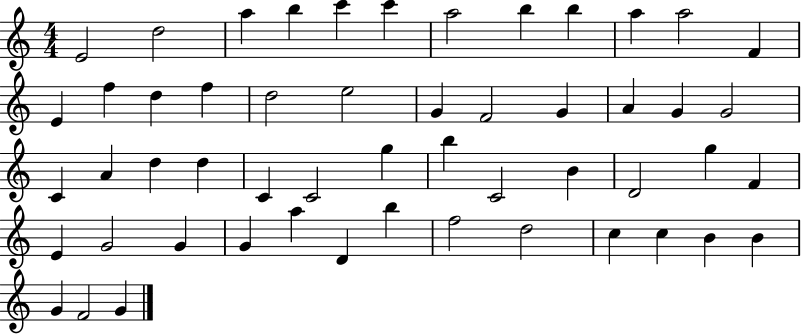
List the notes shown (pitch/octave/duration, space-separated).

E4/h D5/h A5/q B5/q C6/q C6/q A5/h B5/q B5/q A5/q A5/h F4/q E4/q F5/q D5/q F5/q D5/h E5/h G4/q F4/h G4/q A4/q G4/q G4/h C4/q A4/q D5/q D5/q C4/q C4/h G5/q B5/q C4/h B4/q D4/h G5/q F4/q E4/q G4/h G4/q G4/q A5/q D4/q B5/q F5/h D5/h C5/q C5/q B4/q B4/q G4/q F4/h G4/q